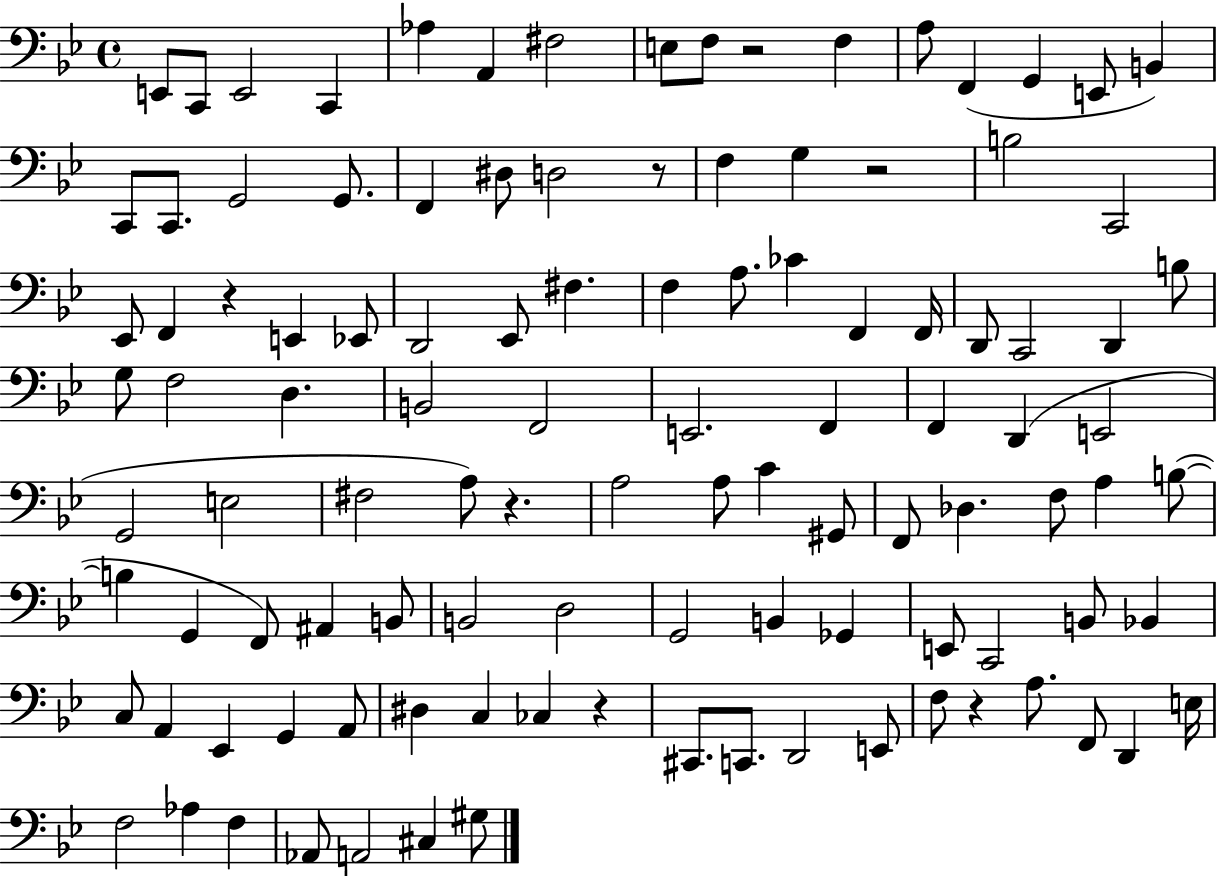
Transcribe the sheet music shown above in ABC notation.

X:1
T:
M:C
L:1/8
K:Bb clef=bass
=E,, C,, =E,,4 C,,2 | _A,2 =A,,2 ^F,4 | =E, F, z4 F,2 | A, (F,,2 G,,2 =E,, =B,,2) |
C,, C,,3/2 G,,4 G,,3/2 | F,,2 ^D, =D,4 z | F,2 G,2 z4 | =B,4 C,,4 |
E,, F,,2 z2 =E,,2 _E,, | D,,4 E,, ^F,3 | F,2 A,3/2 _C2 F,,2 F,,/2 | D,, C,,4 D,,2 =B, |
G, F,4 D,3 | =B,,4 F,,4 | =E,,6 F,,2 | F,,2 (D,,2 =E,,4 |
G,,4 =E,4 | ^F,4 A,) z3 | A,4 A, C2 ^G,, | F,, _D,3 F, A,2 (=B,- |
=B,2 G,,2 F,,) ^A,,2 =B,, | =B,,4 D,4 | G,,4 =B,,2 _G,,2 | =E,, C,,4 =B,, _B,,2 |
C, A,,2 E,,2 G,,2 A,, | ^D,2 C,2 _C,2 z2 | ^C,,3/2 =C,,3/2 D,,4 =E,, | F, z2 A,3/2 F,, D,,2 =E,/2 |
F,4 _A,2 F,2 | _A,, =A,,4 ^C,2 ^G, |]